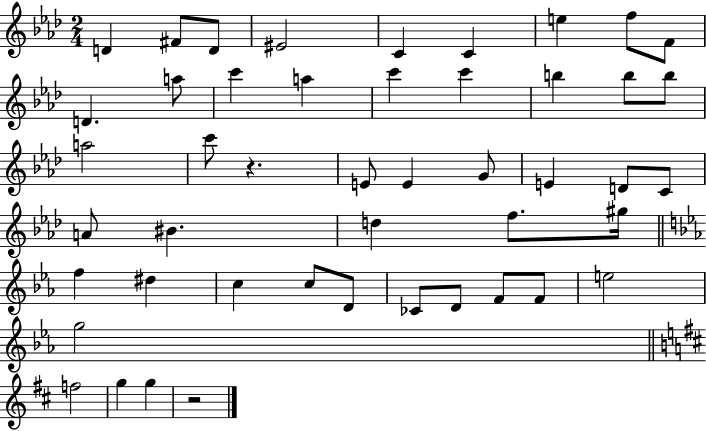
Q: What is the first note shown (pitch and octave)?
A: D4